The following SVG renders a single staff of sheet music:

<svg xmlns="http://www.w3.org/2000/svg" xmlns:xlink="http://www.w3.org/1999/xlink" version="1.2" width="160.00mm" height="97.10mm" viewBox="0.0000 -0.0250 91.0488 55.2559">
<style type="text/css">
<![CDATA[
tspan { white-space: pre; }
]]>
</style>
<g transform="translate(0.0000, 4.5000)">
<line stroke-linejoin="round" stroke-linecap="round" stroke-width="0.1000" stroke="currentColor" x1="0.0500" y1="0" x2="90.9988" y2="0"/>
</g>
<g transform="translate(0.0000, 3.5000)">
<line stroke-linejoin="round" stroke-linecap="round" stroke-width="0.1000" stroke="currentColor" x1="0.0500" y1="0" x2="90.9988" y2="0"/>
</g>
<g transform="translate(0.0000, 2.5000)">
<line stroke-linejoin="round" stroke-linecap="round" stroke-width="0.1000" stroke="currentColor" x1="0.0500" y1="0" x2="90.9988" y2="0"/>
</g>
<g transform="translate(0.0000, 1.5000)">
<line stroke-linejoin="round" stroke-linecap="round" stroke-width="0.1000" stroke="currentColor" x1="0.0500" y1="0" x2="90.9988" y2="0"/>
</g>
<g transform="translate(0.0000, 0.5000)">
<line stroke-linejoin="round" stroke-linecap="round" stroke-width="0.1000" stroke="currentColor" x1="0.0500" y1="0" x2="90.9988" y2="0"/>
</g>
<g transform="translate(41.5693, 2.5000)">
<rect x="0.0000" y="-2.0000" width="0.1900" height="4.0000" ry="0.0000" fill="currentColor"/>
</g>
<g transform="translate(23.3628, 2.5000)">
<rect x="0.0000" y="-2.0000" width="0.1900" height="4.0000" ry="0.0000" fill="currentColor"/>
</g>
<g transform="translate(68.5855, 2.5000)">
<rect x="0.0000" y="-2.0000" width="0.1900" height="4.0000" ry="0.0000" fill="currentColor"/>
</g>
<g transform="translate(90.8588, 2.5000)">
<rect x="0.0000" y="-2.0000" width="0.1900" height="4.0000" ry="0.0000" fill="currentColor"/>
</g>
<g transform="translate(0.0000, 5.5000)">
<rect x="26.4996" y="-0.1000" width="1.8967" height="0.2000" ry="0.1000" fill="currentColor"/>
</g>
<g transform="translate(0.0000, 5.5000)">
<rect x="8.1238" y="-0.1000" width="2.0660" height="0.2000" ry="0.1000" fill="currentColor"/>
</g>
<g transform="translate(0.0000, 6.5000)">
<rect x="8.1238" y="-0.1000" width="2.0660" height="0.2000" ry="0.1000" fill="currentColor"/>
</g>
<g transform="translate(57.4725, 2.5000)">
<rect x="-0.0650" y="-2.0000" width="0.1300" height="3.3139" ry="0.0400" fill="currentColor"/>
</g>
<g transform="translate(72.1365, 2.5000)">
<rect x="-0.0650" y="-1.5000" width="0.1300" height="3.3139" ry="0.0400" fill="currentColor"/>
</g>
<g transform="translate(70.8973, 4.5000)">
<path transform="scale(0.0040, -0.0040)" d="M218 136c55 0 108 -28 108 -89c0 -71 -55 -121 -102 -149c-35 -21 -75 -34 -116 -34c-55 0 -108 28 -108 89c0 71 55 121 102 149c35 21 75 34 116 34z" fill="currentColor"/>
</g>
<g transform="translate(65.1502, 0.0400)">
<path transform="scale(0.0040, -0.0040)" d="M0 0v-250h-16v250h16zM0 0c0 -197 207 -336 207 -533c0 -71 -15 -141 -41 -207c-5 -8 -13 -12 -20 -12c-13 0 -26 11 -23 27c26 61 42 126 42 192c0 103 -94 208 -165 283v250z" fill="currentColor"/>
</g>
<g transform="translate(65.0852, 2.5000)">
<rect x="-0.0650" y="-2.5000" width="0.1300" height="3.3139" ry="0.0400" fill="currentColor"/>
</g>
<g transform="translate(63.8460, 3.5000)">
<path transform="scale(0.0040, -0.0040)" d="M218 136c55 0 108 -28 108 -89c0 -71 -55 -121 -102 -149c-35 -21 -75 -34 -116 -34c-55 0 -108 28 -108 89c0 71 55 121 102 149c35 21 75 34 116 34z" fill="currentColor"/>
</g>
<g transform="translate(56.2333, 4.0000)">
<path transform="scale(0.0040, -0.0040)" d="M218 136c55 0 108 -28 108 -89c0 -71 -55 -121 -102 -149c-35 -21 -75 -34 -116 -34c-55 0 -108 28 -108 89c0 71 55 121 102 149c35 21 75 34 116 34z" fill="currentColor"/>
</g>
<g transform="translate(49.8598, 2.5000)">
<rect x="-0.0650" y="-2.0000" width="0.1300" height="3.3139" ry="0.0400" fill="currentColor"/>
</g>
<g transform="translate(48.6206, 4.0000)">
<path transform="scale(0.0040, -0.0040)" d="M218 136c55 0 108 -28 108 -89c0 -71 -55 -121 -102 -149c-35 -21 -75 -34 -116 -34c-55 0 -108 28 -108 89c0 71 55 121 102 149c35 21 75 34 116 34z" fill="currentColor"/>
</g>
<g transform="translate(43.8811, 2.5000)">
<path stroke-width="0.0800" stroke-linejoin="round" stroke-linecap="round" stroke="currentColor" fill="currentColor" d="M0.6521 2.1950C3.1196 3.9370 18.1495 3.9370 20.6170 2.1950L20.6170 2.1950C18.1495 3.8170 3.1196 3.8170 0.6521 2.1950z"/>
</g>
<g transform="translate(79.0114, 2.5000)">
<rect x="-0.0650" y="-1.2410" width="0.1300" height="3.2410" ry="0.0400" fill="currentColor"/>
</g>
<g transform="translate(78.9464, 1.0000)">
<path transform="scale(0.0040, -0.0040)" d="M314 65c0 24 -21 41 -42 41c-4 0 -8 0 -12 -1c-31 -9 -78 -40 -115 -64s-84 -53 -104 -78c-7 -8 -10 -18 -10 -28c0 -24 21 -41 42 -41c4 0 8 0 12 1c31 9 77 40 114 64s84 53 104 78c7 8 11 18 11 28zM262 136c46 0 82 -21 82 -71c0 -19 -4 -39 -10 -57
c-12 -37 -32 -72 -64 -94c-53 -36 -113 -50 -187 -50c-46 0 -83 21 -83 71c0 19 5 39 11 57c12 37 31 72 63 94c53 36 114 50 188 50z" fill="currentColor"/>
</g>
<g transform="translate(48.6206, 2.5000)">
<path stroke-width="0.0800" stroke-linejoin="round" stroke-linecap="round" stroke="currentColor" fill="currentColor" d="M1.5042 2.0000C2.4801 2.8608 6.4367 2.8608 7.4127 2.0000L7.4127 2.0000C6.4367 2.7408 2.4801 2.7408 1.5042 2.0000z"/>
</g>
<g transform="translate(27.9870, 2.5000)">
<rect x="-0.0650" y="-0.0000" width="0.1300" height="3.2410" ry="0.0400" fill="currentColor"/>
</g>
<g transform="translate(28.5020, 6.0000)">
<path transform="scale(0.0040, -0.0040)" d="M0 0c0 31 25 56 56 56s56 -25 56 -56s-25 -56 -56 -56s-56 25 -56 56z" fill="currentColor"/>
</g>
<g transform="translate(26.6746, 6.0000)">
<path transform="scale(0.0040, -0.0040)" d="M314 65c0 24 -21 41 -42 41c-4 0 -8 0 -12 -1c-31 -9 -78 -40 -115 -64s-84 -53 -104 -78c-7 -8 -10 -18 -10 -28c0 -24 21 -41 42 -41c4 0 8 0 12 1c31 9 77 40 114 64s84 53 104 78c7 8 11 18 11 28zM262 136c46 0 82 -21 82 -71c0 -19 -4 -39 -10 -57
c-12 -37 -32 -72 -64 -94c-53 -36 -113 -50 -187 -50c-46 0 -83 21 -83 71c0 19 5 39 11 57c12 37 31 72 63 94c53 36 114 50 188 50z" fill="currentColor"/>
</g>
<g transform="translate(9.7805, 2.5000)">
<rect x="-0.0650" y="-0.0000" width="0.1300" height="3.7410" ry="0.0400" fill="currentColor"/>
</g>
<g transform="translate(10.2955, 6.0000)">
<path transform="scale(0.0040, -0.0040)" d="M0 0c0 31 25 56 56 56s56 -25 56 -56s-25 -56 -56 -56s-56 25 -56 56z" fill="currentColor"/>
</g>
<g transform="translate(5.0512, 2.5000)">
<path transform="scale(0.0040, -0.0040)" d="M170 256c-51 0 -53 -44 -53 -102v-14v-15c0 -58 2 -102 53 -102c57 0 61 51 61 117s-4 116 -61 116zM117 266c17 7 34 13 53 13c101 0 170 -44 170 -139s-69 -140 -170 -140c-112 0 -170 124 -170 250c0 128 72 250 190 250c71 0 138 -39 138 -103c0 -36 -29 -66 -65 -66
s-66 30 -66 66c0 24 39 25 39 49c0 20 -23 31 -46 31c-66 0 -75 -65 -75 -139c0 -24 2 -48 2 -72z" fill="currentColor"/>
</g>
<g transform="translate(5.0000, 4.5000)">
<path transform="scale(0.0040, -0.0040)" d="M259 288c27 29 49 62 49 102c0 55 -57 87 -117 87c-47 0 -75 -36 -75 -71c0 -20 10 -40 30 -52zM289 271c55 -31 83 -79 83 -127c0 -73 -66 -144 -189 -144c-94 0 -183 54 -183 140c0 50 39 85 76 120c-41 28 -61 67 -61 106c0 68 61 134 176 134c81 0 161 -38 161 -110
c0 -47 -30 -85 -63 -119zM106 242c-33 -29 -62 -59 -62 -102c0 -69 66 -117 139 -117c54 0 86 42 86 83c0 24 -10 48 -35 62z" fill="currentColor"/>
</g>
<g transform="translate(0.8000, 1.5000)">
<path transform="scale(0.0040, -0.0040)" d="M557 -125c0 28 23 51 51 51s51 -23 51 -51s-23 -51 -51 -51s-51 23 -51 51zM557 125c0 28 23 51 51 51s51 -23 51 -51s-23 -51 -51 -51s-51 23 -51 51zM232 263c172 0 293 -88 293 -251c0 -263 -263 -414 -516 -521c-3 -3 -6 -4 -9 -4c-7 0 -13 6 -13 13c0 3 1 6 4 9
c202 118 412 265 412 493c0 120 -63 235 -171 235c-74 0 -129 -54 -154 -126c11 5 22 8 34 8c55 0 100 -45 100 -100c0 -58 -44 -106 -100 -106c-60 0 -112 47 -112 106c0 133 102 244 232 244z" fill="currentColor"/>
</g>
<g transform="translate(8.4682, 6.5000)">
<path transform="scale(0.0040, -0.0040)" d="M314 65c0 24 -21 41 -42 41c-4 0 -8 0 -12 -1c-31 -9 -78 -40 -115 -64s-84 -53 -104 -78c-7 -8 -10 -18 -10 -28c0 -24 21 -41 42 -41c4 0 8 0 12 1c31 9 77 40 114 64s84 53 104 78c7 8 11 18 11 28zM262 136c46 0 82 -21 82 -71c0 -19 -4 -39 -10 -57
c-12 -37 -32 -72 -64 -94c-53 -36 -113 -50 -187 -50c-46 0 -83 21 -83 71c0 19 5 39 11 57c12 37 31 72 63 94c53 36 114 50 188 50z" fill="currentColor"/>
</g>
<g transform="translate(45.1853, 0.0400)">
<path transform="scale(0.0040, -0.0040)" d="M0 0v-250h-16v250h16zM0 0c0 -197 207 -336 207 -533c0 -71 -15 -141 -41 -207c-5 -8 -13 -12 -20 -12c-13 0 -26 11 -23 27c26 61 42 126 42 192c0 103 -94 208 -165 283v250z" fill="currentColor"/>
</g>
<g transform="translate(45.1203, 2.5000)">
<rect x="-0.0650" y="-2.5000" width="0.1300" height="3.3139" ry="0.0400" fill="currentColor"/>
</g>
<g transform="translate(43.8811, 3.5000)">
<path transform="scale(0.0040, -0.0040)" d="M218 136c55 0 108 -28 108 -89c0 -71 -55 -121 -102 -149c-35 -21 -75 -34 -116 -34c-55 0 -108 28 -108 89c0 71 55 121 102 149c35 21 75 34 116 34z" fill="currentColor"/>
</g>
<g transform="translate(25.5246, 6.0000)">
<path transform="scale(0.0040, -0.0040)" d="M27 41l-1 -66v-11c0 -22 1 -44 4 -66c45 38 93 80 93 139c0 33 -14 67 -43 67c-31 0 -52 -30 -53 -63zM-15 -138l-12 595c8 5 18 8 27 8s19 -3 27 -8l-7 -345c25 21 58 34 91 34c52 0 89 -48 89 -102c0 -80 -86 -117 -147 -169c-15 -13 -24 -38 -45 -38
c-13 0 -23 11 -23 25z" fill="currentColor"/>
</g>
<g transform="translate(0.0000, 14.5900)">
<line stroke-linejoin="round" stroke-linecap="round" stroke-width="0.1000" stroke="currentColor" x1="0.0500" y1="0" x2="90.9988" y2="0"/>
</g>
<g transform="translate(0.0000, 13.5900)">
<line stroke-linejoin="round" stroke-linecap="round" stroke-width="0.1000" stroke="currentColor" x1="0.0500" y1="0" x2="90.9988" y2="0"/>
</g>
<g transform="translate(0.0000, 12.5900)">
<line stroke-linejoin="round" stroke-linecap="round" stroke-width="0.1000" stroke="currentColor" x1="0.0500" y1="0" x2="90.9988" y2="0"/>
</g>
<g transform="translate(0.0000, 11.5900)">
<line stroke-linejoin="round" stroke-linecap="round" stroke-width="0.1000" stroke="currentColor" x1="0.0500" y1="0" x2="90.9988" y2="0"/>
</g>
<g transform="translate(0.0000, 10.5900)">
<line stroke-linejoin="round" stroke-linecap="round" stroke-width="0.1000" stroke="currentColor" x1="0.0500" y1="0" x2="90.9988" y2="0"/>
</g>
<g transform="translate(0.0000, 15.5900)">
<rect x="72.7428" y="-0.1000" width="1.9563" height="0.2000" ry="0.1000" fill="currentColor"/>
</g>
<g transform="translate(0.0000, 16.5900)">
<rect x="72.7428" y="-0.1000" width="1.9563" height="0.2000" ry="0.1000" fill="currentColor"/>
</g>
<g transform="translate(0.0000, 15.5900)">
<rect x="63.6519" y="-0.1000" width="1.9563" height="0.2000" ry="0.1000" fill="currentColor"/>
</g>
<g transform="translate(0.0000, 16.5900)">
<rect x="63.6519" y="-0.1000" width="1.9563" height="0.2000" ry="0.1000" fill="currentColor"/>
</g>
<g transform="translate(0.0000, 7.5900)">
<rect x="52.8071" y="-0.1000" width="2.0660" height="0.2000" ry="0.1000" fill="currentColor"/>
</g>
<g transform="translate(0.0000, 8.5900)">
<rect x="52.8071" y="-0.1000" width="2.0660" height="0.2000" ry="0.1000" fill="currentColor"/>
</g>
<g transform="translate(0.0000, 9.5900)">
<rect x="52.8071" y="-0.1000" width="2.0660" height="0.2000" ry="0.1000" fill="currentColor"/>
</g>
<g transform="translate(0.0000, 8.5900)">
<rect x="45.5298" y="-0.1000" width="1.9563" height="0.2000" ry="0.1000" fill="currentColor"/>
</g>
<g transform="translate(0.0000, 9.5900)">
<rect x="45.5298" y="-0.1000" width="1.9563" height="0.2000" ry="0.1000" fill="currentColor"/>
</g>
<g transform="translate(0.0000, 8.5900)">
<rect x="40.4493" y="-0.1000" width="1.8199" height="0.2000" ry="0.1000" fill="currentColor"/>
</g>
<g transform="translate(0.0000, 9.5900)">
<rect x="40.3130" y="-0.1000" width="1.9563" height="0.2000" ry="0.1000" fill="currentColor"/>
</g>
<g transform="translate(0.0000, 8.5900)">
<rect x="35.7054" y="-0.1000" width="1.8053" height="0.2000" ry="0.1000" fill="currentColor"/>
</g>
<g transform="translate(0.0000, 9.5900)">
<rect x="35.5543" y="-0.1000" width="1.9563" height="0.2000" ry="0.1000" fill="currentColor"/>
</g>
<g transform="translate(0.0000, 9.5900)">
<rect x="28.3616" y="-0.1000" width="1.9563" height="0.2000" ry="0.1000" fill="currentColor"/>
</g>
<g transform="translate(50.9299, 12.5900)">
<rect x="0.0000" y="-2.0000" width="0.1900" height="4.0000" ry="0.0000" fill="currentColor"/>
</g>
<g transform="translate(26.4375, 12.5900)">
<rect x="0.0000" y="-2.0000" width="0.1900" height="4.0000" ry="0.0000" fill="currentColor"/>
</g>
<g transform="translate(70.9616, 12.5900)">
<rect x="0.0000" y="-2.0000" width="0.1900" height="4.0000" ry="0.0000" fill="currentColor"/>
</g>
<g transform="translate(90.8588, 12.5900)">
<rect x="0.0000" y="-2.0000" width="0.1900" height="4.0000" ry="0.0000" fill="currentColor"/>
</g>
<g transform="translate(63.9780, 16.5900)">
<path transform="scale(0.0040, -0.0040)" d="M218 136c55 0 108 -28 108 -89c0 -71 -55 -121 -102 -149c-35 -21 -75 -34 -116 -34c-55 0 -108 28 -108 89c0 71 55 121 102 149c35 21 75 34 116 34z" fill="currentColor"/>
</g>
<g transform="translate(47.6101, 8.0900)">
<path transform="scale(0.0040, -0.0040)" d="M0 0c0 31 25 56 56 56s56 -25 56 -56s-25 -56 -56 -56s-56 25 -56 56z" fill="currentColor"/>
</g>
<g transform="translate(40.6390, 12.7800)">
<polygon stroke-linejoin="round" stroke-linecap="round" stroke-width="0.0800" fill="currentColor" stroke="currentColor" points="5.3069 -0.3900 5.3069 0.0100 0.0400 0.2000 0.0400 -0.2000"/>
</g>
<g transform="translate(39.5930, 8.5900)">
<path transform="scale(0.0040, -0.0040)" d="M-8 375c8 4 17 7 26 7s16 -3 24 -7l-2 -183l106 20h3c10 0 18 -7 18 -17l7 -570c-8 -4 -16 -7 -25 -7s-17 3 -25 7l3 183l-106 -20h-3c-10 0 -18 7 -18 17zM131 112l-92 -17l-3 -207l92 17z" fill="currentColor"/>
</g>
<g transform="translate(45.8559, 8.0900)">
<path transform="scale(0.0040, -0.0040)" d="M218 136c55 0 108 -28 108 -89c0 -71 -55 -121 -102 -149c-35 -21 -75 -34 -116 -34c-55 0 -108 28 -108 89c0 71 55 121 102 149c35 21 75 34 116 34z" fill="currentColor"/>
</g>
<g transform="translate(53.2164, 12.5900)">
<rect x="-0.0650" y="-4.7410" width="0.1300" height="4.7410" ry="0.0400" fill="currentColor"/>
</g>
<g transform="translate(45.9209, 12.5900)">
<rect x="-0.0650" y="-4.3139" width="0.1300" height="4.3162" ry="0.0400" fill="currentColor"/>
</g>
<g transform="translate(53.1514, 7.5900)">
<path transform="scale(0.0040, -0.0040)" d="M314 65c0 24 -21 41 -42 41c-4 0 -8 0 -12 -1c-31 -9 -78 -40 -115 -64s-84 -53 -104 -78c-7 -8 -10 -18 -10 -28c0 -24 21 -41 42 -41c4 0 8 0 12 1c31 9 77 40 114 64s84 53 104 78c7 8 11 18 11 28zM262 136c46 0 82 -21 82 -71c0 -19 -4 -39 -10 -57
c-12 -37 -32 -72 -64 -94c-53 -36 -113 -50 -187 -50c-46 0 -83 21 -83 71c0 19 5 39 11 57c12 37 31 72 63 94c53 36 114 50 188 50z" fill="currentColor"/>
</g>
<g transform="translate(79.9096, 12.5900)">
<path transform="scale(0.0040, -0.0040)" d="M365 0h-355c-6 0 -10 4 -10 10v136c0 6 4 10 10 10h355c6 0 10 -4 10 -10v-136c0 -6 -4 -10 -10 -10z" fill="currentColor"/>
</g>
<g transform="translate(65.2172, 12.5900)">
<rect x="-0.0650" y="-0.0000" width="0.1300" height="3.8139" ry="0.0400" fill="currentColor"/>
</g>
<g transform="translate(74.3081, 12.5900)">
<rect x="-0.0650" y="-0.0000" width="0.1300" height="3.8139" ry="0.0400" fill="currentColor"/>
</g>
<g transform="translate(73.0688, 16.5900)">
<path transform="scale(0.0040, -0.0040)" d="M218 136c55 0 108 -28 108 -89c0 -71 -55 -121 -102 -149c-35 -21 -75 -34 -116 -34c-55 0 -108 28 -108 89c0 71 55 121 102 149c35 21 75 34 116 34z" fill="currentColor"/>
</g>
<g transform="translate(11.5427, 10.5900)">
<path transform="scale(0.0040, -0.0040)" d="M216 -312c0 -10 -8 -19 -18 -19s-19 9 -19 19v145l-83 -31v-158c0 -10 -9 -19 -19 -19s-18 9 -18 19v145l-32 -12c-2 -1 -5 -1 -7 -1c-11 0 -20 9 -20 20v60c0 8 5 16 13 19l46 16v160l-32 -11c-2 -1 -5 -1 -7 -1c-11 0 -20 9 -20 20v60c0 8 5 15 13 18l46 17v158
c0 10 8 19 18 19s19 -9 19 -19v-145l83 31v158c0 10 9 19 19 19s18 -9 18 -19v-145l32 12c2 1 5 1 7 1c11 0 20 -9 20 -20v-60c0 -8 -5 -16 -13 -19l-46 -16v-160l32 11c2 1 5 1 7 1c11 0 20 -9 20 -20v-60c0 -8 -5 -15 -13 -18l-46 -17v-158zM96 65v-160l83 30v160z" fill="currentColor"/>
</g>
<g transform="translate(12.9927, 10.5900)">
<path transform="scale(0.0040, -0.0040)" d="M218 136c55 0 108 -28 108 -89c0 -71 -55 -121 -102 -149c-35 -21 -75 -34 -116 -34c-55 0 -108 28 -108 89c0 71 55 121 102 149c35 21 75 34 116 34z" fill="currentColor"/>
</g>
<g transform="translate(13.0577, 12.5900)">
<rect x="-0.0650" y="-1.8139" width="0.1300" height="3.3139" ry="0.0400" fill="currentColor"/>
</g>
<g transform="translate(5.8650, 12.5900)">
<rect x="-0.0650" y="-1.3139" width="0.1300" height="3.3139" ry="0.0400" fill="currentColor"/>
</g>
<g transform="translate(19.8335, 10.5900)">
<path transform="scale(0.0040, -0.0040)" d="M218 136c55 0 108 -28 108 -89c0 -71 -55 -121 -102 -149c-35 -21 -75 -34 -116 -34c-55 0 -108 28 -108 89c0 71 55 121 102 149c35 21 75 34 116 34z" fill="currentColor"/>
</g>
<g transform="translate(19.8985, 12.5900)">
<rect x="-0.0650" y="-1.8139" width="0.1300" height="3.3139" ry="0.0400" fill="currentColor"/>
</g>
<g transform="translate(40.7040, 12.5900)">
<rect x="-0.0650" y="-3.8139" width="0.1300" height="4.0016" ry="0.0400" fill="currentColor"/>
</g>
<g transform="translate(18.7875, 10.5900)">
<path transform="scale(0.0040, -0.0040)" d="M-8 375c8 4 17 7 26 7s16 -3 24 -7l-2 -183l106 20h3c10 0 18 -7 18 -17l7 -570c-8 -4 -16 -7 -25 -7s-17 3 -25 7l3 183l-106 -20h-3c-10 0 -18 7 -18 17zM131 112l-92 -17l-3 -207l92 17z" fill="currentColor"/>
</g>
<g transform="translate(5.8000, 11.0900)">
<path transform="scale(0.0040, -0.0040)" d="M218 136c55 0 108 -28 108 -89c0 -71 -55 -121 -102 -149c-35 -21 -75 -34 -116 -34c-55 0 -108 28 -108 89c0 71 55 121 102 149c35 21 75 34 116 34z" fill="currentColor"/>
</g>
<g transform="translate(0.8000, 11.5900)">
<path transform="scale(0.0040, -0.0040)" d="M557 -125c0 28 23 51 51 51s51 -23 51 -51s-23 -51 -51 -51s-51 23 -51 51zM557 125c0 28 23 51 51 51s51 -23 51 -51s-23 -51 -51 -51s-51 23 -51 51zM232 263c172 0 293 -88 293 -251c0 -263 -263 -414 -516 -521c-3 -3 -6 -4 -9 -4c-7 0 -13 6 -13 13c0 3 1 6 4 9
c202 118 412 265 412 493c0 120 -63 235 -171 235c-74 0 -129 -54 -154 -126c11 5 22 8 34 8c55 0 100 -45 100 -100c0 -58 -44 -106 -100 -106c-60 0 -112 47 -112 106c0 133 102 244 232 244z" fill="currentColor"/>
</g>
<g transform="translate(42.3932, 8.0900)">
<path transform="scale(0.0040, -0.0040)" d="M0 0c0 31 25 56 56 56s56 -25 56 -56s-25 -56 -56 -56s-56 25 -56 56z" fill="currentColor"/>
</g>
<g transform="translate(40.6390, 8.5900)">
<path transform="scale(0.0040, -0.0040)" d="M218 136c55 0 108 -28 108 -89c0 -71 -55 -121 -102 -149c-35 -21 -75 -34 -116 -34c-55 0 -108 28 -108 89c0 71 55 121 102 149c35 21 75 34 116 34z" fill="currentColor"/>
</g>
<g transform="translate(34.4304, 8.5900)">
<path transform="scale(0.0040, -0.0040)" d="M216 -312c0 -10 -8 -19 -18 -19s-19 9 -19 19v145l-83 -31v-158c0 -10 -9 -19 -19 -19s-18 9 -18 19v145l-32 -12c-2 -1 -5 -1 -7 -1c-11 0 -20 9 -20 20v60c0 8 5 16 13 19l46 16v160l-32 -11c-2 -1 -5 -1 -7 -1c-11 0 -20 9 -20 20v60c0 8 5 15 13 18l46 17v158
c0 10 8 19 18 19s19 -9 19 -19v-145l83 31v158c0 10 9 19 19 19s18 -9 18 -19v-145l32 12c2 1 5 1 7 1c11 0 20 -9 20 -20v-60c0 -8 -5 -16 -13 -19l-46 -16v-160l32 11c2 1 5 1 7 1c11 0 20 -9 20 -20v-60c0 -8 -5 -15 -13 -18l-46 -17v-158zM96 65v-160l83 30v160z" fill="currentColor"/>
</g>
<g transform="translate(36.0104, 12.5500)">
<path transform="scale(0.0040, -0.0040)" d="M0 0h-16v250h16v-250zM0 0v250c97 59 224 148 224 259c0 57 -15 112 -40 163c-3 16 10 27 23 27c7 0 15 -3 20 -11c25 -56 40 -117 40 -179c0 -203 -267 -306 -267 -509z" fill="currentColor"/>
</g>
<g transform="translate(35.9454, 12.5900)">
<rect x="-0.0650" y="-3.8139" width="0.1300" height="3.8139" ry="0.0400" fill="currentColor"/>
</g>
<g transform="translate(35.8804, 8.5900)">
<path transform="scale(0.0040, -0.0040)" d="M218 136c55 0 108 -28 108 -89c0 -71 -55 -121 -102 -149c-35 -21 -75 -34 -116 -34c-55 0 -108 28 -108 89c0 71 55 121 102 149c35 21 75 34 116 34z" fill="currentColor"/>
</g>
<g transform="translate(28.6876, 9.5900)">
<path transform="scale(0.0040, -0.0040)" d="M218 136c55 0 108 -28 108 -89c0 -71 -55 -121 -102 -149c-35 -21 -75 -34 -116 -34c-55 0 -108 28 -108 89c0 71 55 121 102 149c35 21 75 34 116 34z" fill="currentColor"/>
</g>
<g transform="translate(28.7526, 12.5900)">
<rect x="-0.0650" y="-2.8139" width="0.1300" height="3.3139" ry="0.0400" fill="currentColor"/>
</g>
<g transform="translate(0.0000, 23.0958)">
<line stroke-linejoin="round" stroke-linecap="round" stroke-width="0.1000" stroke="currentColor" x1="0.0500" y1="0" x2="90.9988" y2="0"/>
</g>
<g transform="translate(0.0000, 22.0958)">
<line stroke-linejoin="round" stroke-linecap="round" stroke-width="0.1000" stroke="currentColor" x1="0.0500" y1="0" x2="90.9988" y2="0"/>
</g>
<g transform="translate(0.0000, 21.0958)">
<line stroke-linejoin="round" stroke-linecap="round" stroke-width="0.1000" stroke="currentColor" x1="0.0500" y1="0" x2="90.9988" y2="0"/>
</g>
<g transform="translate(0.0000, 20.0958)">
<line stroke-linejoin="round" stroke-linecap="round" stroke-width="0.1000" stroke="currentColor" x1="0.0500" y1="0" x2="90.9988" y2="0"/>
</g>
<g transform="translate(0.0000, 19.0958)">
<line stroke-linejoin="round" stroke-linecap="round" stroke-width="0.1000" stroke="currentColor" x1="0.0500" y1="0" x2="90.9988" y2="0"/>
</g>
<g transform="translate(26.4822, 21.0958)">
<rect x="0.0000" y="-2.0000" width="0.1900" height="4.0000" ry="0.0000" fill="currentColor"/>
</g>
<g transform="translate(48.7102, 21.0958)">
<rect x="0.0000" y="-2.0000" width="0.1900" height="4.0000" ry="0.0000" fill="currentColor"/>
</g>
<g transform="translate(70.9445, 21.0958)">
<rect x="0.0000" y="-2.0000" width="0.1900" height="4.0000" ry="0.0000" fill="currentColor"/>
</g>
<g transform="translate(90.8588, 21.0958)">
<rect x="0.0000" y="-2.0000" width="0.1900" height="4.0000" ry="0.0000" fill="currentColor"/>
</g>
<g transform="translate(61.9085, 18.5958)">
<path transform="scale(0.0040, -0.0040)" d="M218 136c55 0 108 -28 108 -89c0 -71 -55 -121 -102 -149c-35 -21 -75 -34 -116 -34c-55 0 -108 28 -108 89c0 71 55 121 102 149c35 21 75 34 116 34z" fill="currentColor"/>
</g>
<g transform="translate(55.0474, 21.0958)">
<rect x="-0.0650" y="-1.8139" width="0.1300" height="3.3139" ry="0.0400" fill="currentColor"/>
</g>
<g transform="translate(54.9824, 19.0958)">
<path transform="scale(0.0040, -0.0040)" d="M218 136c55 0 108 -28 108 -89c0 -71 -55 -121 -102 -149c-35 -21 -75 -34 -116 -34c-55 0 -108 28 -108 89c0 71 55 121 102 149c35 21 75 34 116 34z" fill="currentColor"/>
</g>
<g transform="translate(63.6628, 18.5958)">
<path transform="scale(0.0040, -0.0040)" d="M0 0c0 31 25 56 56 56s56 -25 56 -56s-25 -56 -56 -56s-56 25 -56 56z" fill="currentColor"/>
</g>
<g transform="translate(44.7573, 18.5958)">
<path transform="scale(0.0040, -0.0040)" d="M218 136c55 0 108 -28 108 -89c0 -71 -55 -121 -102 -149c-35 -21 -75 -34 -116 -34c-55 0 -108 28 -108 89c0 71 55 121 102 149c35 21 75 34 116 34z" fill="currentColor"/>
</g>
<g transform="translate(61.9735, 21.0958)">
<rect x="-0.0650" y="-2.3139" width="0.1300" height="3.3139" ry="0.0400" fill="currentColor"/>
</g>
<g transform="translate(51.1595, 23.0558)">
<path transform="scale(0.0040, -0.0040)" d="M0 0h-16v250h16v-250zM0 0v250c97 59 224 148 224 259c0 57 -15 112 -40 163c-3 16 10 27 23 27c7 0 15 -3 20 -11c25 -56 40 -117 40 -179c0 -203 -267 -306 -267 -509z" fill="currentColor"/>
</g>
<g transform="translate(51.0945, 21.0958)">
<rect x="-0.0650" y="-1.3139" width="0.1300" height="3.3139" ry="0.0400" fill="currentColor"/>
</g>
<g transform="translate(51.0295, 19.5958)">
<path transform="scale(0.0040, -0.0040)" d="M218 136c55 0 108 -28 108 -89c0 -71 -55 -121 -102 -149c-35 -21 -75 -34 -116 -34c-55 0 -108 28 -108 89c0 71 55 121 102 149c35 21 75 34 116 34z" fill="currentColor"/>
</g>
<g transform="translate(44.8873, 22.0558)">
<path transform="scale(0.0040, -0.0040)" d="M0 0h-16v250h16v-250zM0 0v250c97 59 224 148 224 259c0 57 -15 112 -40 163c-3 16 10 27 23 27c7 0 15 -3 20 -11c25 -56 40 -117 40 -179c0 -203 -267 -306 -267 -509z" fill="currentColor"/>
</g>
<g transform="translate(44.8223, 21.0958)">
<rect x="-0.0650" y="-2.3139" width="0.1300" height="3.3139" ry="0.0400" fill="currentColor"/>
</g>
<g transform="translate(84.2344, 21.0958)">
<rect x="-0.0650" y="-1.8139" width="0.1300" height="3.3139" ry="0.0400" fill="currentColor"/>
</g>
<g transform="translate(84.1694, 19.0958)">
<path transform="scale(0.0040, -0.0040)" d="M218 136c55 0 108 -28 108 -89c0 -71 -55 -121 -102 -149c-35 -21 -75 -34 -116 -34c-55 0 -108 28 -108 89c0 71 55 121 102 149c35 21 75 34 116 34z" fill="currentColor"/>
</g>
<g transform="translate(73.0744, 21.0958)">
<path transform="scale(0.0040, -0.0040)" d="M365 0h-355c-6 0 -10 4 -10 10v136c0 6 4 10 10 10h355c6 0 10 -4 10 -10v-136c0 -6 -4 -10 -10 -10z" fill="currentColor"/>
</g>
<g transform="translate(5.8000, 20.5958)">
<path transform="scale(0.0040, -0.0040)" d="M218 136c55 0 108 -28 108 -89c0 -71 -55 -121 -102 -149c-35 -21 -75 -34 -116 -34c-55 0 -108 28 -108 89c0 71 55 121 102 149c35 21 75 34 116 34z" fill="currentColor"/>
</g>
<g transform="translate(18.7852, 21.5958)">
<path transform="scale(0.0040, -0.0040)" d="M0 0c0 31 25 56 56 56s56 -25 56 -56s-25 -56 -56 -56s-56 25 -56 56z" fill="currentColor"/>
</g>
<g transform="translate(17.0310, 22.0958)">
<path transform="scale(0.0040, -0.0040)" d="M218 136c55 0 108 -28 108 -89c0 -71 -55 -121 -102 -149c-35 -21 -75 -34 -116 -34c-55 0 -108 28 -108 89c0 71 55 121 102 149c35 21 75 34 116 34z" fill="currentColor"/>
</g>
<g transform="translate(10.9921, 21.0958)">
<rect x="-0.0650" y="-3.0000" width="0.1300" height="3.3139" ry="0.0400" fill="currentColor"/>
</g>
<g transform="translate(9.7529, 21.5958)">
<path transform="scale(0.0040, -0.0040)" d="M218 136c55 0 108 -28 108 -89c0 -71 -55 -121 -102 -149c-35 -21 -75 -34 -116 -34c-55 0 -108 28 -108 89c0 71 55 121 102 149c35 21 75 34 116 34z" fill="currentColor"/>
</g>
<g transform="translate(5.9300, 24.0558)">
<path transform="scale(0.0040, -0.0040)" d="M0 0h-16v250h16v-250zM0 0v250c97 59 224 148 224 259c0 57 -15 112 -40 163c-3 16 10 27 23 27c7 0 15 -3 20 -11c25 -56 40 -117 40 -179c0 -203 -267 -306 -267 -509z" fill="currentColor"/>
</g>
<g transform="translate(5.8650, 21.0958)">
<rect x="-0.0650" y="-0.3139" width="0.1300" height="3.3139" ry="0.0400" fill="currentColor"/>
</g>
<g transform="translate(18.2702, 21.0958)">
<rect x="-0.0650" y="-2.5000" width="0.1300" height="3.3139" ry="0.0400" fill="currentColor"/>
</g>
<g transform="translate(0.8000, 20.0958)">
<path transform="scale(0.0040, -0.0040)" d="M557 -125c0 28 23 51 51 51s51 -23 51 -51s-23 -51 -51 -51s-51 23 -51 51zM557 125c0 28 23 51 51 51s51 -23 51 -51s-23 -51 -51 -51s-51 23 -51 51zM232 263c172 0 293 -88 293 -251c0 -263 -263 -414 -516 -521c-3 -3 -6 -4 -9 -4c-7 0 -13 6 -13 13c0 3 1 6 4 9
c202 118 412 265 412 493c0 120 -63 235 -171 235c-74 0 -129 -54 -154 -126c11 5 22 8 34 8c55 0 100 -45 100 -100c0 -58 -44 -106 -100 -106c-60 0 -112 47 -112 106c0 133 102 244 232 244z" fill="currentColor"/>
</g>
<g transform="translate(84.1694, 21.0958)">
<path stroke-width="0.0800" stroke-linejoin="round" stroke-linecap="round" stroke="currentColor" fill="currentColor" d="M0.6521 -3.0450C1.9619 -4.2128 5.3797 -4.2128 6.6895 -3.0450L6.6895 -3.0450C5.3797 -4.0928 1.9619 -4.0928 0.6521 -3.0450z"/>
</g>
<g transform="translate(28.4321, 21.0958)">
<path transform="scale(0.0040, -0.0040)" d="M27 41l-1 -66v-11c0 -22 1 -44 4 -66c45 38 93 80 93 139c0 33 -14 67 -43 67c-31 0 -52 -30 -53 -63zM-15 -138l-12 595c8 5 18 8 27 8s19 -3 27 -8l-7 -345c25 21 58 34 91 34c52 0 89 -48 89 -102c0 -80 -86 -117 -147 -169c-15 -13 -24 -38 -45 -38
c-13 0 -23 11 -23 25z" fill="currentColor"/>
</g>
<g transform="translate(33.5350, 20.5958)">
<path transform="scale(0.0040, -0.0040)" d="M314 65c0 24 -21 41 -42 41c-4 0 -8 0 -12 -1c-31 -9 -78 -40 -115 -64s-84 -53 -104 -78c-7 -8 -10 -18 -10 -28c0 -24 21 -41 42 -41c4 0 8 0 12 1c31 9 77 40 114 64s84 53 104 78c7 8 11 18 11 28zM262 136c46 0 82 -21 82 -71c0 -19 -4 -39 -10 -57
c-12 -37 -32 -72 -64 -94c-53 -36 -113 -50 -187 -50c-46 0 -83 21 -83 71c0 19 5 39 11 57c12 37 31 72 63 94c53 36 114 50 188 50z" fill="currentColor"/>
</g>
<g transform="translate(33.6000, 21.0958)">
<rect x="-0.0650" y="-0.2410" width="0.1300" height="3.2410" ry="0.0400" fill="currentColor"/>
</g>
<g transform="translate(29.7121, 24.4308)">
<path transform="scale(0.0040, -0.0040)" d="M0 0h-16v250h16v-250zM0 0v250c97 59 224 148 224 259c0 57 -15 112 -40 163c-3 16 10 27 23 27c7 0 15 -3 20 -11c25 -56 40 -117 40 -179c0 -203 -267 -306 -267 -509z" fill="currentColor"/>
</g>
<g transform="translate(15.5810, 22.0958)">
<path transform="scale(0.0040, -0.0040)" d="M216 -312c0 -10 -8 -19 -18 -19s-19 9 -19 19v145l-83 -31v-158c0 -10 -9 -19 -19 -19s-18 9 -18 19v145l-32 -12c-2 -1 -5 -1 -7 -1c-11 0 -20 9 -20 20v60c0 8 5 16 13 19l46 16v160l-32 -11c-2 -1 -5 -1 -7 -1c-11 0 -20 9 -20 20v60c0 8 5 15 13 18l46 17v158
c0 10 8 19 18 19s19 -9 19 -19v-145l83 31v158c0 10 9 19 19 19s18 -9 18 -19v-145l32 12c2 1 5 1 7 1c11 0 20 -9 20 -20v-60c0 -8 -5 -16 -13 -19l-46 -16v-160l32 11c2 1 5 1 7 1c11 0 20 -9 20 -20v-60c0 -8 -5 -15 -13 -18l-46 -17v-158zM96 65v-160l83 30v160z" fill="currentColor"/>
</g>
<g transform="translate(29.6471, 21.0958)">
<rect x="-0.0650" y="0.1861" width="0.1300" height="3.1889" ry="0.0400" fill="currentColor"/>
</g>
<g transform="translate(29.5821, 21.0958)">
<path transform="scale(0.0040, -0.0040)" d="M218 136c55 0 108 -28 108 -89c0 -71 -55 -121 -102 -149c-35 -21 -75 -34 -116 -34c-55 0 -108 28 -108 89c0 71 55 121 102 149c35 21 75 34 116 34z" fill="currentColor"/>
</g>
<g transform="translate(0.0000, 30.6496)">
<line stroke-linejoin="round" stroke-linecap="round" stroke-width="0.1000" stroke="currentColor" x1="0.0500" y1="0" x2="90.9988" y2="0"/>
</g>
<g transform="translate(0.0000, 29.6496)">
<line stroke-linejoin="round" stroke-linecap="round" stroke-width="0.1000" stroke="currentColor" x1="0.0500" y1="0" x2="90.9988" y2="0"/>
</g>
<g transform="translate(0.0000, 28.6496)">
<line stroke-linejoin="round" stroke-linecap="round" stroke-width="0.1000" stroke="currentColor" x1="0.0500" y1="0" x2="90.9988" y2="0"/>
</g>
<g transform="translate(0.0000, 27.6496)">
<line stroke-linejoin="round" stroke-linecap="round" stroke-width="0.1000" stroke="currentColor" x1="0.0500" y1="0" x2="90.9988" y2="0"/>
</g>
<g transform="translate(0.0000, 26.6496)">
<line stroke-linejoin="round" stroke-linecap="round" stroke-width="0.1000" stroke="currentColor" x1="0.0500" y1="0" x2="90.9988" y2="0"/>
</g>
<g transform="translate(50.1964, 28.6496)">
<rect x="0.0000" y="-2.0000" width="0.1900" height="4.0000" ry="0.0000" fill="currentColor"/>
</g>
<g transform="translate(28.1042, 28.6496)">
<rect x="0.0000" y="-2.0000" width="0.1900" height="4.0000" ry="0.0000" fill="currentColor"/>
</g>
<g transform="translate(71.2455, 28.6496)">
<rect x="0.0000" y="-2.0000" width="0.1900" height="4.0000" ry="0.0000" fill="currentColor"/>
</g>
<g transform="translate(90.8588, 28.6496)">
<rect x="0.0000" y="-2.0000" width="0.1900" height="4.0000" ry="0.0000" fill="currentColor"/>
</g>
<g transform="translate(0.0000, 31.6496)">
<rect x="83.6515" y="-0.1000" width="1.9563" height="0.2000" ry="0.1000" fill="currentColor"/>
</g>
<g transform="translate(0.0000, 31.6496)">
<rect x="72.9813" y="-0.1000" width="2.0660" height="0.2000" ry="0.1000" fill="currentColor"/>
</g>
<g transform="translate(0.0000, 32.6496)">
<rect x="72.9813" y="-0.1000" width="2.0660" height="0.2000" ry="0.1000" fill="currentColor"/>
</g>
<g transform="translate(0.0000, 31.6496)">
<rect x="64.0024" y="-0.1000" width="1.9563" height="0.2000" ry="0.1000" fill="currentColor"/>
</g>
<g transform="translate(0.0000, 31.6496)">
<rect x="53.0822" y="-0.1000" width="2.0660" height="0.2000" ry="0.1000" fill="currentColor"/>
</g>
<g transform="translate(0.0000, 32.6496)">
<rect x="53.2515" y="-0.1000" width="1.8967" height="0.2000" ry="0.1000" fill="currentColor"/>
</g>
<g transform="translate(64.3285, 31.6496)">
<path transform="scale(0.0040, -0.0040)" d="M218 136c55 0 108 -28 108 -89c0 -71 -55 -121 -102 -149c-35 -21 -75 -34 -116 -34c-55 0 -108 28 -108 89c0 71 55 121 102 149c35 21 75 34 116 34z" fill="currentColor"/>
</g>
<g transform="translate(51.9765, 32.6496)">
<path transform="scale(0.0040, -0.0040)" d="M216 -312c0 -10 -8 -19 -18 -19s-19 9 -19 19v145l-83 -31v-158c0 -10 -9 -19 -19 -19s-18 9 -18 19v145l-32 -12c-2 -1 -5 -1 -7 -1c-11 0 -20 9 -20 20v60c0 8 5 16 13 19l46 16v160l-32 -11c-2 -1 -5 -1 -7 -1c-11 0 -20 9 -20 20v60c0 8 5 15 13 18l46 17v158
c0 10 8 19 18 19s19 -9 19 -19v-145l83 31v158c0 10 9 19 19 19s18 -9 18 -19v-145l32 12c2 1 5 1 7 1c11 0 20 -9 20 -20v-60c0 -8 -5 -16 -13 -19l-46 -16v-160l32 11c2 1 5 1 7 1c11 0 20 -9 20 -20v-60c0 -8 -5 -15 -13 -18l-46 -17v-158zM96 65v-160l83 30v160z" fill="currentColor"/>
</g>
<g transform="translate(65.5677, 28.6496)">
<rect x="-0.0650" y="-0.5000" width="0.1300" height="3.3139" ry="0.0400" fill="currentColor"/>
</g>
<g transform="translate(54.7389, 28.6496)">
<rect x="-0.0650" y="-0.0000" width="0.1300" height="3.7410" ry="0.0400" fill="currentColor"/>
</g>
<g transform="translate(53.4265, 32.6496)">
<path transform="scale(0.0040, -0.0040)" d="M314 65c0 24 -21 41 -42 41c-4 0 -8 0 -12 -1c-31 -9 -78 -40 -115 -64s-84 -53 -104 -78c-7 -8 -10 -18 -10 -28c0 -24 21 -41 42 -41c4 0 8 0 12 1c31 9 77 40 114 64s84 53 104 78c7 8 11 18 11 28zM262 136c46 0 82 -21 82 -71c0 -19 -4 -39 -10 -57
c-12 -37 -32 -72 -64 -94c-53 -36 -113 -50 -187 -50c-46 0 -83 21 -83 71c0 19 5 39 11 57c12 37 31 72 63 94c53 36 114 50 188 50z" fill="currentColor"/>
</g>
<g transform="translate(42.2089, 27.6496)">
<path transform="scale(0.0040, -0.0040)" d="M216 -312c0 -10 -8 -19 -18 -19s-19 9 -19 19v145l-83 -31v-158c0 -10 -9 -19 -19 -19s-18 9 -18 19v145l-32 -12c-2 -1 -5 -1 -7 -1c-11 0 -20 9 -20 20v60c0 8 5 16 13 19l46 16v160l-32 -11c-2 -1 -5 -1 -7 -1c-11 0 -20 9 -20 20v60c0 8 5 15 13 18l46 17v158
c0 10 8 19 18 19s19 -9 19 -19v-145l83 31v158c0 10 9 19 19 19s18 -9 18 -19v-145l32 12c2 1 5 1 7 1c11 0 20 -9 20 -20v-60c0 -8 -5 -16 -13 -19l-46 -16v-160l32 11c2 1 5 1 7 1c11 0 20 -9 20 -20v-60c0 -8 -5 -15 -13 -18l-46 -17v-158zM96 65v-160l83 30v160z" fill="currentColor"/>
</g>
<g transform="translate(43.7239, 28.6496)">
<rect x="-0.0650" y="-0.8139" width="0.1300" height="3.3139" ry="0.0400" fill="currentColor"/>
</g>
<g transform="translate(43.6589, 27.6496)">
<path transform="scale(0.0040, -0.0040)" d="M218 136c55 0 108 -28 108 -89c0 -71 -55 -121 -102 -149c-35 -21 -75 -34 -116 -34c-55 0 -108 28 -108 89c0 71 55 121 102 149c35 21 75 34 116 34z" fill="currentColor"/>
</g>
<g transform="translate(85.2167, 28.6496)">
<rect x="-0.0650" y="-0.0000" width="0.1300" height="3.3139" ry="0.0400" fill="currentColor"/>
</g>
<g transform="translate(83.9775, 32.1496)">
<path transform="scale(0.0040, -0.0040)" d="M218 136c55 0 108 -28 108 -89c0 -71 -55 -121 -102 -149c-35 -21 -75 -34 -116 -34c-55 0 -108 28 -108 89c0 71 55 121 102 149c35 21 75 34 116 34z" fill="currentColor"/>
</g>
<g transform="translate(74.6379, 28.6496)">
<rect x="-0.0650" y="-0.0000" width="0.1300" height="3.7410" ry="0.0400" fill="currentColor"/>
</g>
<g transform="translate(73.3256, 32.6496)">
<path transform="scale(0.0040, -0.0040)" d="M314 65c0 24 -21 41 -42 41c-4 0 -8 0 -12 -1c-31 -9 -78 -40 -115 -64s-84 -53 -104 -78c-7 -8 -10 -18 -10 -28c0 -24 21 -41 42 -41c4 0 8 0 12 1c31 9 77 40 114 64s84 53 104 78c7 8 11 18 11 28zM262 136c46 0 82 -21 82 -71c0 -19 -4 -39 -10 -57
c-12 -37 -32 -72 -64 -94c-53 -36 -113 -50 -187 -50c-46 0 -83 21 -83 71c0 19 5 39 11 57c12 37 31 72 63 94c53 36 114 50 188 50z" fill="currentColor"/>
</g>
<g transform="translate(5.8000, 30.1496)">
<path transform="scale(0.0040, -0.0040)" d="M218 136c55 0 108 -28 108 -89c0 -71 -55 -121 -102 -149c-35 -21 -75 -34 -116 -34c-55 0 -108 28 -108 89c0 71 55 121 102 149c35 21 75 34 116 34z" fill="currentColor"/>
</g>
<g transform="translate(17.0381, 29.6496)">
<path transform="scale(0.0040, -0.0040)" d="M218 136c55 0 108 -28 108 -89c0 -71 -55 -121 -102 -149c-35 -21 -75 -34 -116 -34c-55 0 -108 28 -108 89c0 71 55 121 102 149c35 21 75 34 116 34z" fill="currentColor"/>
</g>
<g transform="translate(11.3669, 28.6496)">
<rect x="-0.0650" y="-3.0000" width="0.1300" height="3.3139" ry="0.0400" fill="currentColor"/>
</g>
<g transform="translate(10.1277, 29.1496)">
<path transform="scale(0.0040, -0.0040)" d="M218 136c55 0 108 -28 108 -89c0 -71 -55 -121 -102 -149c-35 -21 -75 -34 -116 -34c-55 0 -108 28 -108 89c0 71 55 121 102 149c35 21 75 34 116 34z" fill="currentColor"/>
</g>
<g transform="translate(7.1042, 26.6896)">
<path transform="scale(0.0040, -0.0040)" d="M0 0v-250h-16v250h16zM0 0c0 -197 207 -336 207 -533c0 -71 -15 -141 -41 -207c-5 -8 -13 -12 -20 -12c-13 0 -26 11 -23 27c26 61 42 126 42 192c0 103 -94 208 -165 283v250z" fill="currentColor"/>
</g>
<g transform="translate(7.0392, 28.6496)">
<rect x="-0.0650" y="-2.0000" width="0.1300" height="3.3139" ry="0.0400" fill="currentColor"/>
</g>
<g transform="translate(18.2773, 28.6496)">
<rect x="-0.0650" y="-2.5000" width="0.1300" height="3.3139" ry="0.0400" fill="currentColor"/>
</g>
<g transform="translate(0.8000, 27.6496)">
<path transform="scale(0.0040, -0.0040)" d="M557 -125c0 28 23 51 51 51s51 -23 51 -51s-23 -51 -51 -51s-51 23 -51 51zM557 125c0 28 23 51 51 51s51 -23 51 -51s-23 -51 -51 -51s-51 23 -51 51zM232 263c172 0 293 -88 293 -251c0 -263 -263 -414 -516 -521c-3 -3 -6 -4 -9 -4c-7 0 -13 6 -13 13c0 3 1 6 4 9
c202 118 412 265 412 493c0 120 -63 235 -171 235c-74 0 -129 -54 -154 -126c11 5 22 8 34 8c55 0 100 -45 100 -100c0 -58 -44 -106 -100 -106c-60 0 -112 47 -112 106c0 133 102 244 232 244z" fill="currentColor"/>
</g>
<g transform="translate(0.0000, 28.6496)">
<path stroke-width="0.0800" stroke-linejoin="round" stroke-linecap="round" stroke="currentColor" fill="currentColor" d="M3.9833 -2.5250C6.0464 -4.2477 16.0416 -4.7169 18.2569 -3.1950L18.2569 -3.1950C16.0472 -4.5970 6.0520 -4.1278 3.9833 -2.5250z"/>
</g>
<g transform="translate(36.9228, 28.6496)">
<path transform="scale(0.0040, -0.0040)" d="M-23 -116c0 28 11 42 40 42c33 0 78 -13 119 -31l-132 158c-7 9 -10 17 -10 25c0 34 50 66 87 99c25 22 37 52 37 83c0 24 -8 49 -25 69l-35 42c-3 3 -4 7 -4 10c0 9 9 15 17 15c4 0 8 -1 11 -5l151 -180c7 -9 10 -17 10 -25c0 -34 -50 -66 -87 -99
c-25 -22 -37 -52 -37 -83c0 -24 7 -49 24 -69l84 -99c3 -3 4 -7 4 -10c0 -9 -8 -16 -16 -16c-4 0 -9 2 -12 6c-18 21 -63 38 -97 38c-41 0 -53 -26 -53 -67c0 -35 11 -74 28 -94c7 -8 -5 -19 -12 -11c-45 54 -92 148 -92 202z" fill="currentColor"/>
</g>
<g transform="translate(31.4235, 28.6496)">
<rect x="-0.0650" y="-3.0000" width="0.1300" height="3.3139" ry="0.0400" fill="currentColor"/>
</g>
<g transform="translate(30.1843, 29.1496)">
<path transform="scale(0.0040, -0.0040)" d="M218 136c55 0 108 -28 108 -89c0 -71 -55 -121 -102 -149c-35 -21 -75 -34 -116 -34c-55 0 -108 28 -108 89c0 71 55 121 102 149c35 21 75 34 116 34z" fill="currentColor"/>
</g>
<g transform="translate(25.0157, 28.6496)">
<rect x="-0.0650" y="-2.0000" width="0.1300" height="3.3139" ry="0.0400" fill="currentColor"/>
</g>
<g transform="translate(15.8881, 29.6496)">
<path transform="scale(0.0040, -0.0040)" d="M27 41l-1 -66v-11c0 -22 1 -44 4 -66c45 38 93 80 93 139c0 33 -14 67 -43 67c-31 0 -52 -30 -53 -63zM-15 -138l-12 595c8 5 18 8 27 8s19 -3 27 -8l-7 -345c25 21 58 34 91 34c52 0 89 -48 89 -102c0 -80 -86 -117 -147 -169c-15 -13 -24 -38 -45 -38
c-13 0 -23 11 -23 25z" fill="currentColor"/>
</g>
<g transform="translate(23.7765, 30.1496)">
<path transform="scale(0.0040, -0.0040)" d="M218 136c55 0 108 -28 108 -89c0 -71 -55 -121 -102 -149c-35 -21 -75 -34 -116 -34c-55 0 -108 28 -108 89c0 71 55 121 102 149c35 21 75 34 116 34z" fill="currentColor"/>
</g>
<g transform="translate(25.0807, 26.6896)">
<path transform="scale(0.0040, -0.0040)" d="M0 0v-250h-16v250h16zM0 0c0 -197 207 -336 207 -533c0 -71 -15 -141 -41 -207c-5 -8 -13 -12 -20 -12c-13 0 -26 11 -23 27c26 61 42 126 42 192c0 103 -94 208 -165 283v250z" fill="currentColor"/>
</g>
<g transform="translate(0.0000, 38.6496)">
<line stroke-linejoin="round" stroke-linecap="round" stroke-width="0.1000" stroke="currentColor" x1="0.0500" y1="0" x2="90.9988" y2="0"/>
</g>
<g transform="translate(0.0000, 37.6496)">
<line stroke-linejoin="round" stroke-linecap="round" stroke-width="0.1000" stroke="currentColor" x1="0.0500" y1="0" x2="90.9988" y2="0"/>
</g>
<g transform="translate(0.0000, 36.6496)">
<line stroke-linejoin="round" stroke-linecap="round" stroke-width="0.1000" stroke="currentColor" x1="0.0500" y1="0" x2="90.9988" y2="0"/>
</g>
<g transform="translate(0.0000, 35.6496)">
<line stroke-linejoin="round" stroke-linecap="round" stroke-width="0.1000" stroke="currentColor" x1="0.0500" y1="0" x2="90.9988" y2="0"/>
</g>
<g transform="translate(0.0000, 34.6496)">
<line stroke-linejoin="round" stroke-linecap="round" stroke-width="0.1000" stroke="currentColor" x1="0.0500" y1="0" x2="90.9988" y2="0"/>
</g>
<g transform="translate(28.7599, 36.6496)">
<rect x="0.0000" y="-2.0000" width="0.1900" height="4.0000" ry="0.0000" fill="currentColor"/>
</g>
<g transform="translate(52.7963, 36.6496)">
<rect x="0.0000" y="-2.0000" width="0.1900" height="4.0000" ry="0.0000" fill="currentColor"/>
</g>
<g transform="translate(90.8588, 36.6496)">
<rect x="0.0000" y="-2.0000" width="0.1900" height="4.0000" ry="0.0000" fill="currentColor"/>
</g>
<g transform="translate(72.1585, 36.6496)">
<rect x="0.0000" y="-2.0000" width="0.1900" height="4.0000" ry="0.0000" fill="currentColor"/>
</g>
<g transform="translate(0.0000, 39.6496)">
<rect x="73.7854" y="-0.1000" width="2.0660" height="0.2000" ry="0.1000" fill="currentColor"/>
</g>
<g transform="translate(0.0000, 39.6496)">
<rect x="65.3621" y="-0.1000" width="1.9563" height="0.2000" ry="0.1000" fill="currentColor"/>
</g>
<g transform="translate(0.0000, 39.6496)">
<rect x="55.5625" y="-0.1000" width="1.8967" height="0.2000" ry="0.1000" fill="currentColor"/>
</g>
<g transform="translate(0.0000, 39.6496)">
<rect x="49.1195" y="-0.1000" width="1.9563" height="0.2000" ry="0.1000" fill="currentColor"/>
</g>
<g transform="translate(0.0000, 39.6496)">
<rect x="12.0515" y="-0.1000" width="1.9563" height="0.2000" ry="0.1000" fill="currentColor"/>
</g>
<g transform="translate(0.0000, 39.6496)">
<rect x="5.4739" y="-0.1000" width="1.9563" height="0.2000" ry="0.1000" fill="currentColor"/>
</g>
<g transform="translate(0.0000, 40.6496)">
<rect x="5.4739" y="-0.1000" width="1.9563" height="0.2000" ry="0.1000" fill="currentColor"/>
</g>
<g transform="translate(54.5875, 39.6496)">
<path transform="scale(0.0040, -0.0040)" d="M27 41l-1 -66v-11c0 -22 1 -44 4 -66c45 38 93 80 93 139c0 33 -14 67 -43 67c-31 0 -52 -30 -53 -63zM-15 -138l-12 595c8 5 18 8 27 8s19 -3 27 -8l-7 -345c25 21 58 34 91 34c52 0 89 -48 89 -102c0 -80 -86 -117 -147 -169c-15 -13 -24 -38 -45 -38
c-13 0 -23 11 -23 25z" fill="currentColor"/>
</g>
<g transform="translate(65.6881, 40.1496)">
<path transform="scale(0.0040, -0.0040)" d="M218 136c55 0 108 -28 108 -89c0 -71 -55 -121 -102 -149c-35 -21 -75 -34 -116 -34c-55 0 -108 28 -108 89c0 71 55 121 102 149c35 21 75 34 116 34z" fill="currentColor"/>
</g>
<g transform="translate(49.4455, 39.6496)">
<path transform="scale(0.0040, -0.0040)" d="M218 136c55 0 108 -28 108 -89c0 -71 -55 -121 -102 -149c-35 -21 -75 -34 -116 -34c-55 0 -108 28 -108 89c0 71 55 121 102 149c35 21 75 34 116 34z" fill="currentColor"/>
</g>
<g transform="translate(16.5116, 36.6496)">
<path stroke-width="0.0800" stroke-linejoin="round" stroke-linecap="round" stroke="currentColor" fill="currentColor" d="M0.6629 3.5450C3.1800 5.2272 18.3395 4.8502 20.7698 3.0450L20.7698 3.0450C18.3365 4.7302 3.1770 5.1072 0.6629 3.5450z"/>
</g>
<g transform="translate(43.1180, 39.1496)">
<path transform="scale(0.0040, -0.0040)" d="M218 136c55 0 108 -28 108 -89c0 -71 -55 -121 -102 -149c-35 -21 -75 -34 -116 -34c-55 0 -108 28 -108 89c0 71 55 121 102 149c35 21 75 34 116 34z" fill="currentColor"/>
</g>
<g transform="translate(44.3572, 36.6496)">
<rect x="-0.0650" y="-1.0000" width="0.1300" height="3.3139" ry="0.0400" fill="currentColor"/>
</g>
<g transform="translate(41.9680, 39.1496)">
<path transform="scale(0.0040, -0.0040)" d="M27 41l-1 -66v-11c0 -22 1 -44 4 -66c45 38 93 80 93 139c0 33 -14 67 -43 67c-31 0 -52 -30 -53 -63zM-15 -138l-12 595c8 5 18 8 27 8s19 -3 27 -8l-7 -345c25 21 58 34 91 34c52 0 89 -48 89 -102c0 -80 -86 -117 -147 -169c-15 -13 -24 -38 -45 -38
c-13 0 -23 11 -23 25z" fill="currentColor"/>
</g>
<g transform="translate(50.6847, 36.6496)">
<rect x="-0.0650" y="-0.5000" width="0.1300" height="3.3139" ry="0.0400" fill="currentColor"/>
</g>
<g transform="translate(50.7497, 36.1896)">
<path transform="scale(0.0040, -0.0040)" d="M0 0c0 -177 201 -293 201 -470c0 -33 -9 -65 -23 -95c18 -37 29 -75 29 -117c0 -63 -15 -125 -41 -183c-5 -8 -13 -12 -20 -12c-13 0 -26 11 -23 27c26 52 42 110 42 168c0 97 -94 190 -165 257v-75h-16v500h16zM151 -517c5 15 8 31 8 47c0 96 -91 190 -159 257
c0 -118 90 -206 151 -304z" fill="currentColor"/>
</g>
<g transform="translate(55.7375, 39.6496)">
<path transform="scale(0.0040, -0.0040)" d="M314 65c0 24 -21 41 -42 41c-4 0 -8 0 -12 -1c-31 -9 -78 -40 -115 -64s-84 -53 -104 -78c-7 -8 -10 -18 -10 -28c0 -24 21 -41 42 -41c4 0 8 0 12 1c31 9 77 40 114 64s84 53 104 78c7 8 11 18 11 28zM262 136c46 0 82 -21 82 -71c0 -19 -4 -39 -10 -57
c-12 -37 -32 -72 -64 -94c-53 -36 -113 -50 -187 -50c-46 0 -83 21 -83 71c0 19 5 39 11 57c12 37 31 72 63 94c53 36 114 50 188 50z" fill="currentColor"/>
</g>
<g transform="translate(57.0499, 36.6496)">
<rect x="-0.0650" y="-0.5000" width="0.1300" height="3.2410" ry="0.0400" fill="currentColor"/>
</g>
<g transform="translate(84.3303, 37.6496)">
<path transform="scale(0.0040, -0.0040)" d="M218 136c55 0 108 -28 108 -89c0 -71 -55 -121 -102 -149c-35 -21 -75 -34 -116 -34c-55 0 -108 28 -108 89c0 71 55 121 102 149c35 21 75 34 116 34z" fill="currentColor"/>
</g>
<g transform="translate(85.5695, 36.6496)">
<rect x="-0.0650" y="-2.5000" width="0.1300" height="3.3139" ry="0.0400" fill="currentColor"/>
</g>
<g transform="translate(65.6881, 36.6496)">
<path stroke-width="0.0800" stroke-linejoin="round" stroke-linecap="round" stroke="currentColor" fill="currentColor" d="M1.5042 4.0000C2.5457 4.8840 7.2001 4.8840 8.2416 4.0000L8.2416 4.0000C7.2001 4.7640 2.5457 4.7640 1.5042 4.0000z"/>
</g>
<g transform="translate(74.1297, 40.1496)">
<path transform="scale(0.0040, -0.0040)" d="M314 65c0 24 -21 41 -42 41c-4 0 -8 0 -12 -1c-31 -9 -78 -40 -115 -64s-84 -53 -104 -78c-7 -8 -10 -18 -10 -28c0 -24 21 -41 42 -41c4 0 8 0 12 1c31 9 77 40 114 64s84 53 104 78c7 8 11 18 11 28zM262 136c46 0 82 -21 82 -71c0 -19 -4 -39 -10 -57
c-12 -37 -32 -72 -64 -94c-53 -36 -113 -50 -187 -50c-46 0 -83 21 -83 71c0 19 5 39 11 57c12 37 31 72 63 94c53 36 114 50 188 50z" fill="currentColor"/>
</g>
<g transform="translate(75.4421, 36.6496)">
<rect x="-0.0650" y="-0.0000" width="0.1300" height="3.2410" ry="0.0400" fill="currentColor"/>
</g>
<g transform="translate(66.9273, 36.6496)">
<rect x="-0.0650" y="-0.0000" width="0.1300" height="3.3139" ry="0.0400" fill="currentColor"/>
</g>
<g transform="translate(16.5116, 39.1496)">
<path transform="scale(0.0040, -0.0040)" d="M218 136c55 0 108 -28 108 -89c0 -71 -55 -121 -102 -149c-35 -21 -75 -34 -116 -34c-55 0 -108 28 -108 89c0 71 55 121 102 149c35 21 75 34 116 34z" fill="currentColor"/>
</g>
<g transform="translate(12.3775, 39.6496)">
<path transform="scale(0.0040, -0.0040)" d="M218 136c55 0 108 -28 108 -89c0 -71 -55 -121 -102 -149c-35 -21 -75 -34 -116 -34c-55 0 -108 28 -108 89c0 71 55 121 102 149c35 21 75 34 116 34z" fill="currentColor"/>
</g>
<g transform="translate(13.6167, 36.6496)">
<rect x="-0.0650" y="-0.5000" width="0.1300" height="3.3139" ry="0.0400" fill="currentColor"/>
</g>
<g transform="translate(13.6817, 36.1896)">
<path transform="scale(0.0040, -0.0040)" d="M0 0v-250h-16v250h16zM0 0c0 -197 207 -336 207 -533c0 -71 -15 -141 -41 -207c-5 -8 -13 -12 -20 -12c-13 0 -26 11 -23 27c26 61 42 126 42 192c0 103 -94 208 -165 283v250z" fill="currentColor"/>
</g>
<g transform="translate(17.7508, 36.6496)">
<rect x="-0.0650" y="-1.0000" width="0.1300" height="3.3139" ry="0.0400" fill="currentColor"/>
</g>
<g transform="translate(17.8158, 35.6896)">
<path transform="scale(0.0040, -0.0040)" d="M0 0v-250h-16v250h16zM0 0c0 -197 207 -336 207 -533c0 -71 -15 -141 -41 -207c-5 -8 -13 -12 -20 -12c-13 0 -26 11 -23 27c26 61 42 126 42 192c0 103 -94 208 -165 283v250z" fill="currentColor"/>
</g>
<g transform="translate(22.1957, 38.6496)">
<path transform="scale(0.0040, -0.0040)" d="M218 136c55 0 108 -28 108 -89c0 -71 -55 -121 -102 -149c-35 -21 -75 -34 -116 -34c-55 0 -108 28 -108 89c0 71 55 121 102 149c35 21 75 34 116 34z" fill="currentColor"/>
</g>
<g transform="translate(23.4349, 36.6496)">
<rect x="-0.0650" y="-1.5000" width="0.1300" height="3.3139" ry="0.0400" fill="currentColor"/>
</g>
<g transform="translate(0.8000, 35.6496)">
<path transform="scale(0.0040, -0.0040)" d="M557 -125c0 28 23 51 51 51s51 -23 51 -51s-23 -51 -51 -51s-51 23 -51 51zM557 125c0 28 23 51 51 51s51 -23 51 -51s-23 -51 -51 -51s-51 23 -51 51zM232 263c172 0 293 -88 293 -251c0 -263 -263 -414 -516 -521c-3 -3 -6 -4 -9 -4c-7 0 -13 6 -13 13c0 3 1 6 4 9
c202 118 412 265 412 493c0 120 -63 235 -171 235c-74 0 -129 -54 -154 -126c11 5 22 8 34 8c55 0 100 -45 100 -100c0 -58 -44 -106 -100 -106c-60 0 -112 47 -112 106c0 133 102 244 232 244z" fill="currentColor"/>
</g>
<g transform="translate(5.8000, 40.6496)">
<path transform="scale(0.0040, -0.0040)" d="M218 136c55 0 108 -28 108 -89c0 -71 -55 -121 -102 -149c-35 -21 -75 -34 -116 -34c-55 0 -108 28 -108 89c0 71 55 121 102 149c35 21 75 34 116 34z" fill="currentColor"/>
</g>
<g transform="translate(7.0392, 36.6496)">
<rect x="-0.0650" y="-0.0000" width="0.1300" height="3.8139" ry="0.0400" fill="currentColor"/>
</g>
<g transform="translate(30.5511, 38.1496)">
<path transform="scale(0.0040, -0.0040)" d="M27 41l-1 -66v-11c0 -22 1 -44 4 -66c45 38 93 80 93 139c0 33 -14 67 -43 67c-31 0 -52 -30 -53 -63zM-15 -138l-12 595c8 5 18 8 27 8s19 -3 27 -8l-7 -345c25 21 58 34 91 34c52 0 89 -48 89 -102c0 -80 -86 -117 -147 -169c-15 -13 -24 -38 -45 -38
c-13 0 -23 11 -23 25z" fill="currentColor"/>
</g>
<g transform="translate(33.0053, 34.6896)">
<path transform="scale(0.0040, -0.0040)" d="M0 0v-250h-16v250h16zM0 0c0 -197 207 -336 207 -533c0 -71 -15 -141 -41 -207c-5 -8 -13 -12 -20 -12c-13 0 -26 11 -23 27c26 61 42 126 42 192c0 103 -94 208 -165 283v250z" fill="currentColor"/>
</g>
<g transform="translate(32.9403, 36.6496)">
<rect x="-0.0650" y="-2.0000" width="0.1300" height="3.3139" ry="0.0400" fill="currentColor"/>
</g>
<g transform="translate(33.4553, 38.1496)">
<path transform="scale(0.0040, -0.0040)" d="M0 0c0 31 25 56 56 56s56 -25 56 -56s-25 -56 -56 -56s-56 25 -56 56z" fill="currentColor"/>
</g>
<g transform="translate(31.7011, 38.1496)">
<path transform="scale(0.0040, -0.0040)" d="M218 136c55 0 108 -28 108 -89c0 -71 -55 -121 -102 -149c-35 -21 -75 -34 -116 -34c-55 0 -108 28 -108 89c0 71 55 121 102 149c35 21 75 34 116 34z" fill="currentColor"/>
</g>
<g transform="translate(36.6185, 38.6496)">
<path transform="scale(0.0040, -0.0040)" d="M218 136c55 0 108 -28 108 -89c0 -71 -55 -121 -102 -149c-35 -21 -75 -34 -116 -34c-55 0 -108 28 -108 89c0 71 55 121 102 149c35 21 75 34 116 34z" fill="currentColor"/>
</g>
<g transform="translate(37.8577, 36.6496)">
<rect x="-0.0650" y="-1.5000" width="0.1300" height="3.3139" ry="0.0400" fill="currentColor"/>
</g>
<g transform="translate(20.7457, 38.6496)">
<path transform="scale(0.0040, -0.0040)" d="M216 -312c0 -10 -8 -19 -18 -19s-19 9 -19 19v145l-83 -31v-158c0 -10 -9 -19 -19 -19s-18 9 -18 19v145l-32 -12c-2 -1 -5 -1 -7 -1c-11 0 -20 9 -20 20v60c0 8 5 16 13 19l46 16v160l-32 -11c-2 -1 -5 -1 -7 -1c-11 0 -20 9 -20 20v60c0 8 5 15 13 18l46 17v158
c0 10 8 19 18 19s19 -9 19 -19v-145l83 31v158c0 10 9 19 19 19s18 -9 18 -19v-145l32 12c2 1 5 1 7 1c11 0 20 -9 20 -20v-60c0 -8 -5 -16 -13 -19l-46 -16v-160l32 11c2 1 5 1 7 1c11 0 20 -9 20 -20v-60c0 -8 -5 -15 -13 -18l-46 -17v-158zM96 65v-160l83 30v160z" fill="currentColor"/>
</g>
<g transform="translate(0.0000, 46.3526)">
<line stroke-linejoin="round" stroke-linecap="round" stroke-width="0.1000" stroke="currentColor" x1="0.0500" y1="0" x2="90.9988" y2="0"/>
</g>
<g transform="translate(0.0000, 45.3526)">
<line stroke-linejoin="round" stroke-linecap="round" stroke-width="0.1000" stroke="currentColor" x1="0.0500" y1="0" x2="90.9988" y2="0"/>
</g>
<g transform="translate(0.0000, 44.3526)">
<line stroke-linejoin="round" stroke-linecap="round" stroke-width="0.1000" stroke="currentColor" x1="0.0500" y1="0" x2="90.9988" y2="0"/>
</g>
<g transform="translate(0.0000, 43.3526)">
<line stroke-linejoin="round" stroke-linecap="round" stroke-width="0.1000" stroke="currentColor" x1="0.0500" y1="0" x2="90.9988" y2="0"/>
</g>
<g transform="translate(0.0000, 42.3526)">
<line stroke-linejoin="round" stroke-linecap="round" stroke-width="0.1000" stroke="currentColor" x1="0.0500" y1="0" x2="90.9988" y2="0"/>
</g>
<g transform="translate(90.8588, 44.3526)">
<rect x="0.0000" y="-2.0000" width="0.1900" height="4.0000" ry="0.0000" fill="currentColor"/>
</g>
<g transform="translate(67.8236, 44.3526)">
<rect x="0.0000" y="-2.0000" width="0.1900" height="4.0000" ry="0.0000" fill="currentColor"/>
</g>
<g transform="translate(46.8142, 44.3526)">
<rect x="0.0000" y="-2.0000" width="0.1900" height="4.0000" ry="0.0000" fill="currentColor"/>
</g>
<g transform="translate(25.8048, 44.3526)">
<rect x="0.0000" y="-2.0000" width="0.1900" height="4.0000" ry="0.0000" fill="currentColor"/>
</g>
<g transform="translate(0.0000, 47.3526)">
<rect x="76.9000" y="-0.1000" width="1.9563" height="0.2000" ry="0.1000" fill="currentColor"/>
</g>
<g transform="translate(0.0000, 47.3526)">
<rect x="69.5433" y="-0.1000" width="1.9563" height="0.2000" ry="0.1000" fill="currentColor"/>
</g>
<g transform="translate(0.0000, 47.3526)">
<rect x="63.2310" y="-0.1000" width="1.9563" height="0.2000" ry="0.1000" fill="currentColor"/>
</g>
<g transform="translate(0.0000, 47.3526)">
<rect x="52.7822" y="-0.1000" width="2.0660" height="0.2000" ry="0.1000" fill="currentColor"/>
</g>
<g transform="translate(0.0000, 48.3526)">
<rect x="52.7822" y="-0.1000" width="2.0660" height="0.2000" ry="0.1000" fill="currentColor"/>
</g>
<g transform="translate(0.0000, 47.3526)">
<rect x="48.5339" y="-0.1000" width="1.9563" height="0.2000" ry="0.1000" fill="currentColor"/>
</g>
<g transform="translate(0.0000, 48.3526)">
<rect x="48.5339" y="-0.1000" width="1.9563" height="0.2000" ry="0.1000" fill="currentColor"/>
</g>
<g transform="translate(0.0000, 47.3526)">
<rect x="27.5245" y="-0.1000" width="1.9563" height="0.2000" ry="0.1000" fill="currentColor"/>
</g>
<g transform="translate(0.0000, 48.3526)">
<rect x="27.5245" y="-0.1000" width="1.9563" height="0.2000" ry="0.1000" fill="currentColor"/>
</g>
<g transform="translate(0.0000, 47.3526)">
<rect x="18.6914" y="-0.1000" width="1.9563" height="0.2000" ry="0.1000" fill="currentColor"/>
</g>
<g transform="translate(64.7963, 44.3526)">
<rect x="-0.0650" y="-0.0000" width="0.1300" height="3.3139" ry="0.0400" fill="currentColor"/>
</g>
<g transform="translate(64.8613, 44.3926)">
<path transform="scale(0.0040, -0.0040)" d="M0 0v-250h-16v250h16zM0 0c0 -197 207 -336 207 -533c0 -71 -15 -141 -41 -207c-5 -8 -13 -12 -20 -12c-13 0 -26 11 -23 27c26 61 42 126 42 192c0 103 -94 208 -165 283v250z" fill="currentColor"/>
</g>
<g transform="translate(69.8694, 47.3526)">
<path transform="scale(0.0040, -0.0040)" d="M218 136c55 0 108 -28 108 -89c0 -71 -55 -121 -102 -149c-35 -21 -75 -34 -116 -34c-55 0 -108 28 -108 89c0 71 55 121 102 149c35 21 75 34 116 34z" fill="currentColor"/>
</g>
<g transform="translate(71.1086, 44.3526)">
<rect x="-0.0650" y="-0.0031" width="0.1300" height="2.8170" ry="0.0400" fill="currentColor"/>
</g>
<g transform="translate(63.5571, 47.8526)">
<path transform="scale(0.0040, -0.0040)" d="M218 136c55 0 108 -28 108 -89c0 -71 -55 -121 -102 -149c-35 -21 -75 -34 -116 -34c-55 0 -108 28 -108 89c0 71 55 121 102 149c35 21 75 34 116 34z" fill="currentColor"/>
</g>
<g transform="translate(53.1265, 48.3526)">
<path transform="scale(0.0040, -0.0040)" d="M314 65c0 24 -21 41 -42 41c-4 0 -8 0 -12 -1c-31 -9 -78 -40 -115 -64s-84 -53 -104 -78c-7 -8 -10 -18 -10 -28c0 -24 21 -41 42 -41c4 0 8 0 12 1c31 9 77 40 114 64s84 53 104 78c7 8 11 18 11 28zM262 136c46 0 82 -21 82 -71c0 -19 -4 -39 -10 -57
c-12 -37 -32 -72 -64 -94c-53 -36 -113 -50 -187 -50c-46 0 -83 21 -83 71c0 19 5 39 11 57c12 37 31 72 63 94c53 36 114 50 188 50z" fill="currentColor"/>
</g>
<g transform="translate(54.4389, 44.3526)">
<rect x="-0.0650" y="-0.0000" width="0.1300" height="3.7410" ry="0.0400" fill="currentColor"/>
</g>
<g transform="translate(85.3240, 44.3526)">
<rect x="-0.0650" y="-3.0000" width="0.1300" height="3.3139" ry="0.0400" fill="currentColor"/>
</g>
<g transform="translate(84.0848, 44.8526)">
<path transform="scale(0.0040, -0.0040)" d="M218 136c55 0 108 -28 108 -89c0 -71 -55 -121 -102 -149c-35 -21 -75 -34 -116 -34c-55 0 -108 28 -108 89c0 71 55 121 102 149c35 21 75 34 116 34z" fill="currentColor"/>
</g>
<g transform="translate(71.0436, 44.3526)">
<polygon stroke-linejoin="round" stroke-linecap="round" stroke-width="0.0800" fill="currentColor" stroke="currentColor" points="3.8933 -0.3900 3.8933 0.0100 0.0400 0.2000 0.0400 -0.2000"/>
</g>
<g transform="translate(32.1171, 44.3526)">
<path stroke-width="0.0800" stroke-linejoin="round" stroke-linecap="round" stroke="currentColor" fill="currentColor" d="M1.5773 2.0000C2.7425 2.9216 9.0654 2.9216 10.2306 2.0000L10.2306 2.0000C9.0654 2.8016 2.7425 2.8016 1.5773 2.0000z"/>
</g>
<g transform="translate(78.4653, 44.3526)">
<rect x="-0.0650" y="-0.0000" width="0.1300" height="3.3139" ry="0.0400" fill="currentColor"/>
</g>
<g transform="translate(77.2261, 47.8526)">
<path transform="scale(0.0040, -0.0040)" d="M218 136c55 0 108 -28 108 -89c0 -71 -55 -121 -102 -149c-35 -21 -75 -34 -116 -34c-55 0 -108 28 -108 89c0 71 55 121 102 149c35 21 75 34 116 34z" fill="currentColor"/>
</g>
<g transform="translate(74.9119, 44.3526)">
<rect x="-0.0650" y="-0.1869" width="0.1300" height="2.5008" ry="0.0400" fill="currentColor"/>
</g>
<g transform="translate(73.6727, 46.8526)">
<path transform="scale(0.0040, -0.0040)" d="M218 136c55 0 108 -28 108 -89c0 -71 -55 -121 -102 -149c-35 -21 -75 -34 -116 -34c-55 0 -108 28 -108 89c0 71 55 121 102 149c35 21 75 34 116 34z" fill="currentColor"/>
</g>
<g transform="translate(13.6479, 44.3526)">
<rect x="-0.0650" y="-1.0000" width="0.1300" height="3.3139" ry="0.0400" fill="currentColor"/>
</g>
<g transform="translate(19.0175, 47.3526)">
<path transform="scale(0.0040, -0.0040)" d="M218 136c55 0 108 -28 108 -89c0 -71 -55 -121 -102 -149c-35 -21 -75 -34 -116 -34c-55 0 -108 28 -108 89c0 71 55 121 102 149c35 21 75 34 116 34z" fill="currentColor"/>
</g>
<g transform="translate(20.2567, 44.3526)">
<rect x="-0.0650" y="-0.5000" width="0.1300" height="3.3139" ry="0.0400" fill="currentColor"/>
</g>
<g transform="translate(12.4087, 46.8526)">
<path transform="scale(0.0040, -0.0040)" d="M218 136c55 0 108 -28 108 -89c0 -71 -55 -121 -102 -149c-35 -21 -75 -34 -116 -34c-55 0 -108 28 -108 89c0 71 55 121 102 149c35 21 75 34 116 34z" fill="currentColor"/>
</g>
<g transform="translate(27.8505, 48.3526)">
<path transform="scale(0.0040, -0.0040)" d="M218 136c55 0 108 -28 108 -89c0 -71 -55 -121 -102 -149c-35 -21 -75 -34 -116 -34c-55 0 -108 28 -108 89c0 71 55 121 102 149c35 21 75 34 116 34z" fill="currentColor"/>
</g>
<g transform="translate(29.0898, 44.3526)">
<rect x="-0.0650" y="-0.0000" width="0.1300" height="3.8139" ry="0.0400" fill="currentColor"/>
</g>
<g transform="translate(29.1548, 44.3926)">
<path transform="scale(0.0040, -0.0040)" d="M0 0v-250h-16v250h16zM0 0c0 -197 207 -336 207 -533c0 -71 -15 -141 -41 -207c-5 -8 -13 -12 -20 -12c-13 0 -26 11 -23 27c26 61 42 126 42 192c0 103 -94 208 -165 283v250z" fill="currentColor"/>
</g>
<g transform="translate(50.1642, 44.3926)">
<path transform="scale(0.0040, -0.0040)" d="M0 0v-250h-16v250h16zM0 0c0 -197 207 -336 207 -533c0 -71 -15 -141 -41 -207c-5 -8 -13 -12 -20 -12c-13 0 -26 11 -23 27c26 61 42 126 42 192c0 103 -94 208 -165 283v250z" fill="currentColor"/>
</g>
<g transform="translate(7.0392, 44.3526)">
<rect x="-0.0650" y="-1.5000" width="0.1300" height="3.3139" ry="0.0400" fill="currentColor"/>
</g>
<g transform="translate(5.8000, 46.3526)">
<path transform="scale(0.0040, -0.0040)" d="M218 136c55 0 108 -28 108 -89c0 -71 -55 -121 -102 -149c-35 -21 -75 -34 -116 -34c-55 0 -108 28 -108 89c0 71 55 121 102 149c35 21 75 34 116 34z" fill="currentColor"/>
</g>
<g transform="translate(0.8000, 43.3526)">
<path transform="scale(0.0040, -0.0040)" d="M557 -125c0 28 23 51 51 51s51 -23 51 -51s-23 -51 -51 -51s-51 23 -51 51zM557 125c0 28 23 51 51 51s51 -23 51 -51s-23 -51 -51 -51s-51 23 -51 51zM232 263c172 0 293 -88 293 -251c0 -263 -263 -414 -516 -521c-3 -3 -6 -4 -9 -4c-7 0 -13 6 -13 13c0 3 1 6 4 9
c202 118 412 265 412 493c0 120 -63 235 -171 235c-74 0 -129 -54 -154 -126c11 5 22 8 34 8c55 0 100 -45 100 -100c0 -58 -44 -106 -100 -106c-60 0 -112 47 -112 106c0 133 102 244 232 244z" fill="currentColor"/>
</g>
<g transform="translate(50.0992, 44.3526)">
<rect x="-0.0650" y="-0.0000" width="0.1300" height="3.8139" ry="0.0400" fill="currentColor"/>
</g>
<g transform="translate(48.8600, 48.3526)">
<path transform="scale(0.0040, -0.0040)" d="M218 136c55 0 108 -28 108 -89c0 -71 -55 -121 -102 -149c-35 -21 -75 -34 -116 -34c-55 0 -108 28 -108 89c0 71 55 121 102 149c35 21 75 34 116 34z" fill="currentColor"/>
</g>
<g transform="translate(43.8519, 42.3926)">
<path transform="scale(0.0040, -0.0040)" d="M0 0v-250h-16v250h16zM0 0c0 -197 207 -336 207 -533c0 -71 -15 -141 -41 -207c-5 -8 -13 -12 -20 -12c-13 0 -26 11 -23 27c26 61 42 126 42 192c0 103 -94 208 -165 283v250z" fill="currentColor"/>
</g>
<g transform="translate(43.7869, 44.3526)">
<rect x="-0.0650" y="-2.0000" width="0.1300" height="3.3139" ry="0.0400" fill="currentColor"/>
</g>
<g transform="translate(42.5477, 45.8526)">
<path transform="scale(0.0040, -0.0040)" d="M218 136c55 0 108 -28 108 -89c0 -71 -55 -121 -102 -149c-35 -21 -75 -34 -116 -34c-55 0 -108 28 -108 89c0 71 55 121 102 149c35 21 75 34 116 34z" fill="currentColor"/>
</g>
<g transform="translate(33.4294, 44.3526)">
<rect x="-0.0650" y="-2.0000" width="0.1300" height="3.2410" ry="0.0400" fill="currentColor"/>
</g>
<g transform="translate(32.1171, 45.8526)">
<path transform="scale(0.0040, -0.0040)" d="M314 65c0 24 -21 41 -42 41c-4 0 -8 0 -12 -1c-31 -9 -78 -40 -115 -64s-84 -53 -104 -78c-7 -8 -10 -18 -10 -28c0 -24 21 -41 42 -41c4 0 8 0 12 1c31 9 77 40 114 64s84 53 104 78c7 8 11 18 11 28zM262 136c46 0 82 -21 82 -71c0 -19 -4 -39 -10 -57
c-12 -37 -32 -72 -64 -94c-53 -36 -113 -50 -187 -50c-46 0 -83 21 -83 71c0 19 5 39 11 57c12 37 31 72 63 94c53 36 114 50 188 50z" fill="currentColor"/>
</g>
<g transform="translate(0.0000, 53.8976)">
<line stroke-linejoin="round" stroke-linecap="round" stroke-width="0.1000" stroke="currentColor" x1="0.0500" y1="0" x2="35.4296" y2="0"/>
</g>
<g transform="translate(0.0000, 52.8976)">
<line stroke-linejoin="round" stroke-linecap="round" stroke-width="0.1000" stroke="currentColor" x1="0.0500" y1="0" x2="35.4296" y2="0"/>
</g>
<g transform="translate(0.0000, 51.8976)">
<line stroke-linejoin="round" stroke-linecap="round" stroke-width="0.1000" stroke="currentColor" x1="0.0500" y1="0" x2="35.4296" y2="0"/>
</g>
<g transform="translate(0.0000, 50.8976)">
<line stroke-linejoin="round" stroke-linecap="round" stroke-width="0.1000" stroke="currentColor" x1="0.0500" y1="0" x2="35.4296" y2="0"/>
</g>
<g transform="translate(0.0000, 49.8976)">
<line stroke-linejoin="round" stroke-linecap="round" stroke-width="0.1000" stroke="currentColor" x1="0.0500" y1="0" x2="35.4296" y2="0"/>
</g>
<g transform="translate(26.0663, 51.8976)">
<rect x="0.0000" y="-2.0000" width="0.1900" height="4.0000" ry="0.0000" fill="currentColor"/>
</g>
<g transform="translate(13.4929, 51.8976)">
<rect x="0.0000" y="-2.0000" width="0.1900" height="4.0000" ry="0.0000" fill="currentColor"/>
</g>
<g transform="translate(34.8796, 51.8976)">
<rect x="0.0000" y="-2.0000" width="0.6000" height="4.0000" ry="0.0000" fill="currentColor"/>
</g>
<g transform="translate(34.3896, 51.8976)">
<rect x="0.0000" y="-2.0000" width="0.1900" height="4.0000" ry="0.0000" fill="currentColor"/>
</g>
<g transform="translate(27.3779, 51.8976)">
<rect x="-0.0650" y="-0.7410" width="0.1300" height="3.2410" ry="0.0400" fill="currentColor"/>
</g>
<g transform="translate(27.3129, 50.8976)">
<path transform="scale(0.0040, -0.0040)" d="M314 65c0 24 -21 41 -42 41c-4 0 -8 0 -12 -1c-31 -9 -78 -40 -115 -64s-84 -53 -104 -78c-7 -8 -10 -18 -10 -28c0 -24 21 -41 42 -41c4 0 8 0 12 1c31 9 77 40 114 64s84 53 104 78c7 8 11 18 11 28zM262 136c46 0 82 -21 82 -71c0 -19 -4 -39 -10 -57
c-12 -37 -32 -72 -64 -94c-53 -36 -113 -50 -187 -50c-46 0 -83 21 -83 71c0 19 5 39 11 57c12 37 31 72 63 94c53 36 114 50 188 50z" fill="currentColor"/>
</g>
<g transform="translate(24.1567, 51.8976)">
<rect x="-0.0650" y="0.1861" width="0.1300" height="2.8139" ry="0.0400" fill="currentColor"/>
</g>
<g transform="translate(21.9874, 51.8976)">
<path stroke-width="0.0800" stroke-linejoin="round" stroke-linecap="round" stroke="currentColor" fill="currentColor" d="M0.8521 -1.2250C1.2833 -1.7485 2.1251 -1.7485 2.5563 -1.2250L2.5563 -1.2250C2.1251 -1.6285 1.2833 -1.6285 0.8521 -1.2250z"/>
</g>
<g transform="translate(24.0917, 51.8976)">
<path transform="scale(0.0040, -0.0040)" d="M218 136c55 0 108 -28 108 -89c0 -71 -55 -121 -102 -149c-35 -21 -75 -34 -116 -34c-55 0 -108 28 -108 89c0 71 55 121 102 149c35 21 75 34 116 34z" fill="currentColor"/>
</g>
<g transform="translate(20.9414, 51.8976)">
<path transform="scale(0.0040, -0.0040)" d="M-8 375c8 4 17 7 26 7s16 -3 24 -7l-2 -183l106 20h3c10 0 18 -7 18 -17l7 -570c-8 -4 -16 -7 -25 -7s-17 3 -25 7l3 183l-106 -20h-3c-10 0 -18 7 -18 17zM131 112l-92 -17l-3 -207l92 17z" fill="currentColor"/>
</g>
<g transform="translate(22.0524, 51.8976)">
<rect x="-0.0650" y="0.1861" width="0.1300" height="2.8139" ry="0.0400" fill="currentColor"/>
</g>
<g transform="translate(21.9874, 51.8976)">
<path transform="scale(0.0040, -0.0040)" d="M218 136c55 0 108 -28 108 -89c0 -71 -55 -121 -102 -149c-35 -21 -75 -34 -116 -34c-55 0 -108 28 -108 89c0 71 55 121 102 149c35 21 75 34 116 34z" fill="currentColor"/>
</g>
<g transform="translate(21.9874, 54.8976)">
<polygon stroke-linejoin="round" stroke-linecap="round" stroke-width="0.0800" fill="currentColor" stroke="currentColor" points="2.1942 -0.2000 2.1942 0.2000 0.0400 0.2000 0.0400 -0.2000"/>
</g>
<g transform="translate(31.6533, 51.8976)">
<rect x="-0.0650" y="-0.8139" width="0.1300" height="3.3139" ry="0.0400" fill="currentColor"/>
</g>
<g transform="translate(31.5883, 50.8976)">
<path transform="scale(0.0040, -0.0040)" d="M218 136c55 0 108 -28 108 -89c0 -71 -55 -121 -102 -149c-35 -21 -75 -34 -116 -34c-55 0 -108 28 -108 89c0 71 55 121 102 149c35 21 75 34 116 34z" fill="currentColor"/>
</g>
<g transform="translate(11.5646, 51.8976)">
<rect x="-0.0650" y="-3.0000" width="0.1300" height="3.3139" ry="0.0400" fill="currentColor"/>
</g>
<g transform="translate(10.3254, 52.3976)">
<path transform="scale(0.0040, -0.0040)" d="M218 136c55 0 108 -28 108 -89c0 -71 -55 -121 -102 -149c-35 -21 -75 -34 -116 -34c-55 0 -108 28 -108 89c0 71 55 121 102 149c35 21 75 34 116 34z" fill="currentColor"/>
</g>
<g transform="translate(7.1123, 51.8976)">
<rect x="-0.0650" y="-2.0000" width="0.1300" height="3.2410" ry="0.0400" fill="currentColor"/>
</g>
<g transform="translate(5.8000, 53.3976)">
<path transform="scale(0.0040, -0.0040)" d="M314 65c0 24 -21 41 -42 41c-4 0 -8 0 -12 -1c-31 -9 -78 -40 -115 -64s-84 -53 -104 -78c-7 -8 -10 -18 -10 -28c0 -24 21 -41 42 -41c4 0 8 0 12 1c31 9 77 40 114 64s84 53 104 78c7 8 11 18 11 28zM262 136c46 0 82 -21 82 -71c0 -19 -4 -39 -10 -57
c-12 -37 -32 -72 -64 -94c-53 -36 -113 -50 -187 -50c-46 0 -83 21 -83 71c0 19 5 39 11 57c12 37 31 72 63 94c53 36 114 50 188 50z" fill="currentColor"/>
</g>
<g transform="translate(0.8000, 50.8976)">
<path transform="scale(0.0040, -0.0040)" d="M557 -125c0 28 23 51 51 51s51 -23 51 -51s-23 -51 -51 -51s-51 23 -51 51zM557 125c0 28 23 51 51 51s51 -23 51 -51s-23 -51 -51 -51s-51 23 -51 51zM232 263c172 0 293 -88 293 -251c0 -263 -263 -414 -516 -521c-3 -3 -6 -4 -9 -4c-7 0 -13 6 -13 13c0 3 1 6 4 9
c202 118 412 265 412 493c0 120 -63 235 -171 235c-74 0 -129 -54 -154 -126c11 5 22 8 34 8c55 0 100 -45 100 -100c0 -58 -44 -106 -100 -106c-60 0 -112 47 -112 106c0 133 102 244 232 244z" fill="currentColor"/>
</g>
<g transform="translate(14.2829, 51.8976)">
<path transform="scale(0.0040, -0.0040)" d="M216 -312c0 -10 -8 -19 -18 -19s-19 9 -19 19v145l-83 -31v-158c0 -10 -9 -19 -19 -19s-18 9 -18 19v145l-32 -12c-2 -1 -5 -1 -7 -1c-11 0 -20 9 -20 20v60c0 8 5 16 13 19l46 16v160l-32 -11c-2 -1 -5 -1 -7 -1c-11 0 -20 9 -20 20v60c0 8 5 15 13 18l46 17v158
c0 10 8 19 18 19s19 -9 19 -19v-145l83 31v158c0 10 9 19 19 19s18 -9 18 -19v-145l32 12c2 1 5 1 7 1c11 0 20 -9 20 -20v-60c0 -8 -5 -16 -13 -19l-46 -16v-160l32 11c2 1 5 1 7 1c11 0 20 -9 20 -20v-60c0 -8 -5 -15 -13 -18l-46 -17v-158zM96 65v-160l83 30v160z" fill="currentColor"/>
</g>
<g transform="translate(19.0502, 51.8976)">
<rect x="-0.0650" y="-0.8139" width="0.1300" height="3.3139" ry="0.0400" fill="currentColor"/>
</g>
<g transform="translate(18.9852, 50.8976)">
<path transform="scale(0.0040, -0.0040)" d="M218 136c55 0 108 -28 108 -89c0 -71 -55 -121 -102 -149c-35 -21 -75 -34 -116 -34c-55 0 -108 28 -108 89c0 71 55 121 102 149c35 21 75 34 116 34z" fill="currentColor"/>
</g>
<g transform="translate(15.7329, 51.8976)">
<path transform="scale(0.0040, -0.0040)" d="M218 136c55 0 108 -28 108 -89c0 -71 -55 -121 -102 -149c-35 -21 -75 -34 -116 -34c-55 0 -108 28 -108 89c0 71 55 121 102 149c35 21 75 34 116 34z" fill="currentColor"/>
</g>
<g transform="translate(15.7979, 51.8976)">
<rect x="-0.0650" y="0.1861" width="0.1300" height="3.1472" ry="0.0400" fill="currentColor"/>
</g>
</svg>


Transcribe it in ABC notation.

X:1
T:
M:6/8
L:1/8
K:C clef=bass
C,,6 | _D,,6 | (B,, A,,2- A,,2 B,,) | G,,2 G,4 |
G,2 ^A,2 =A,2 | C2 ^E =E3/2 F3/2 | G4 C,,2 | C,,2 z4 |
E, C,2 ^B,,3 | _D, E,4 B, | G, A,2 B,3 | z4 (A,2 |
A,, C,2 _B,,2) A,, | C,2 z2 ^F,2 | ^C,,4 E,,2 | C,,4 D,,2 |
C,,2 E,, (F,, ^G,,2 | _A,,3/2 G,,2) _F,,2 E,,/2 | _E,,4 D,,2- | D,,4 B,,2 |
G,,2 F,,2 E,,2 | C,, A,,4- A,, | C,, C,,4 D,, | E,, F,, D,,2 C,2 |
A,,4 C,2 | ^D,2 F,2 =D,- =D, | F,4 F,2 |]